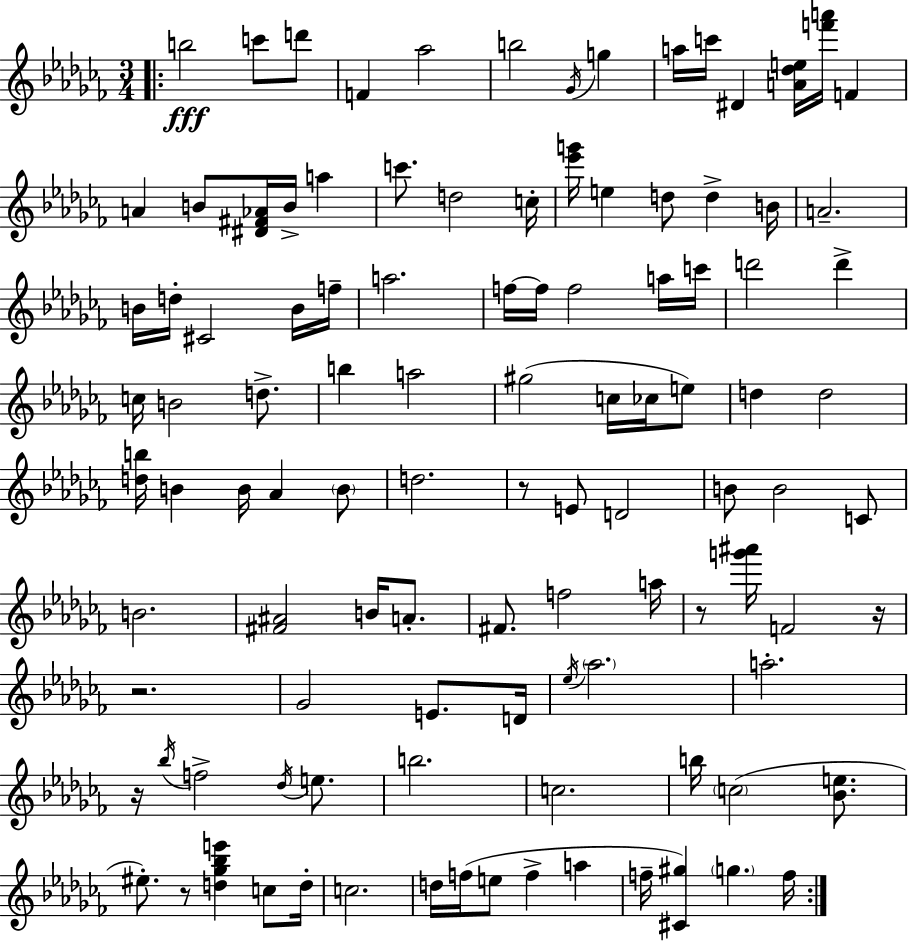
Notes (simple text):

B5/h C6/e D6/e F4/q Ab5/h B5/h {Gb4/s} G5/q A5/s C6/s D#4/q [A4,Db5,E5]/s [F6,A6]/s F4/q A4/q B4/e [D#4,F#4,Ab4]/s B4/s A5/q C6/e. D5/h C5/s [Eb6,G6]/s E5/q D5/e D5/q B4/s A4/h. B4/s D5/s C#4/h B4/s F5/s A5/h. F5/s F5/s F5/h A5/s C6/s D6/h D6/q C5/s B4/h D5/e. B5/q A5/h G#5/h C5/s Cb5/s E5/e D5/q D5/h [D5,B5]/s B4/q B4/s Ab4/q B4/e D5/h. R/e E4/e D4/h B4/e B4/h C4/e B4/h. [F#4,A#4]/h B4/s A4/e. F#4/e. F5/h A5/s R/e [G6,A#6]/s F4/h R/s R/h. Gb4/h E4/e. D4/s {Eb5/s} Ab5/h. A5/h. R/s {Bb5/s} F5/h {Db5/s} E5/e. B5/h. C5/h. B5/s C5/h [Bb4,E5]/e. E#5/e. R/e [D5,Gb5,Bb5,E6]/q C5/e D5/s C5/h. D5/s F5/s E5/e F5/q A5/q F5/s [C#4,G#5]/q G5/q. F5/s